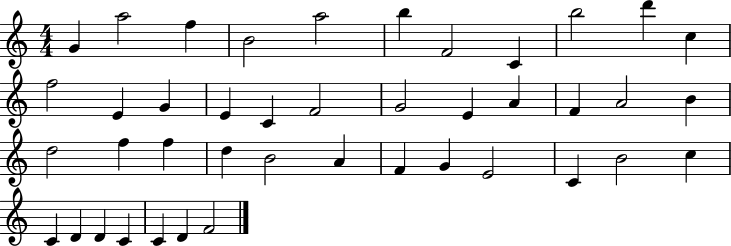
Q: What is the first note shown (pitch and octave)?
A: G4